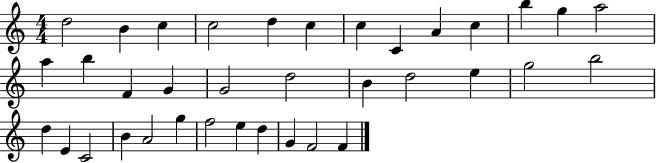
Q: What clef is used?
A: treble